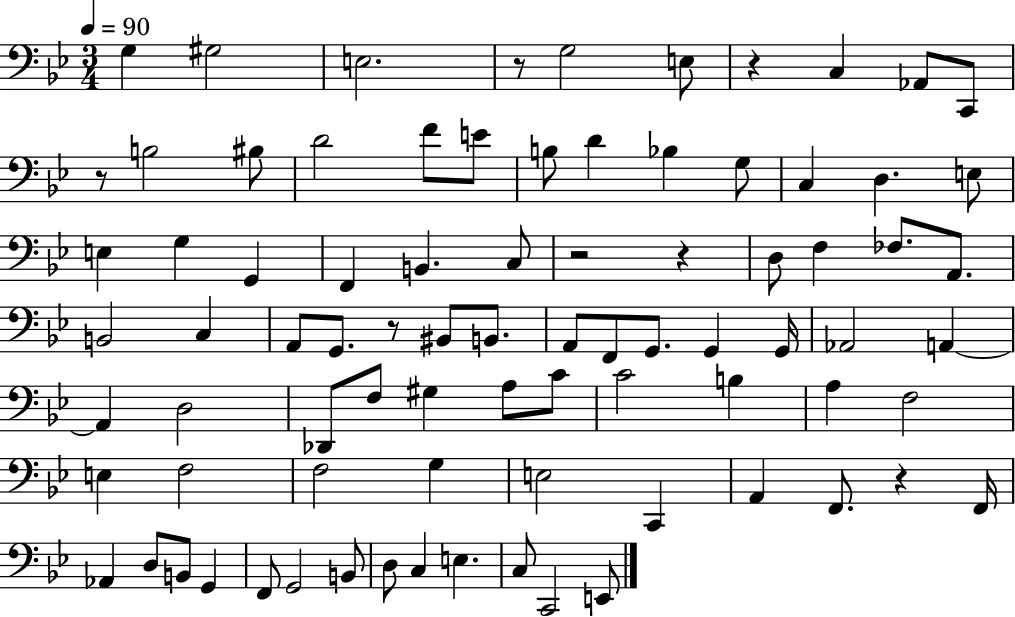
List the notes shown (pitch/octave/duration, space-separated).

G3/q G#3/h E3/h. R/e G3/h E3/e R/q C3/q Ab2/e C2/e R/e B3/h B#3/e D4/h F4/e E4/e B3/e D4/q Bb3/q G3/e C3/q D3/q. E3/e E3/q G3/q G2/q F2/q B2/q. C3/e R/h R/q D3/e F3/q Fb3/e. A2/e. B2/h C3/q A2/e G2/e. R/e B#2/e B2/e. A2/e F2/e G2/e. G2/q G2/s Ab2/h A2/q A2/q D3/h Db2/e F3/e G#3/q A3/e C4/e C4/h B3/q A3/q F3/h E3/q F3/h F3/h G3/q E3/h C2/q A2/q F2/e. R/q F2/s Ab2/q D3/e B2/e G2/q F2/e G2/h B2/e D3/e C3/q E3/q. C3/e C2/h E2/e